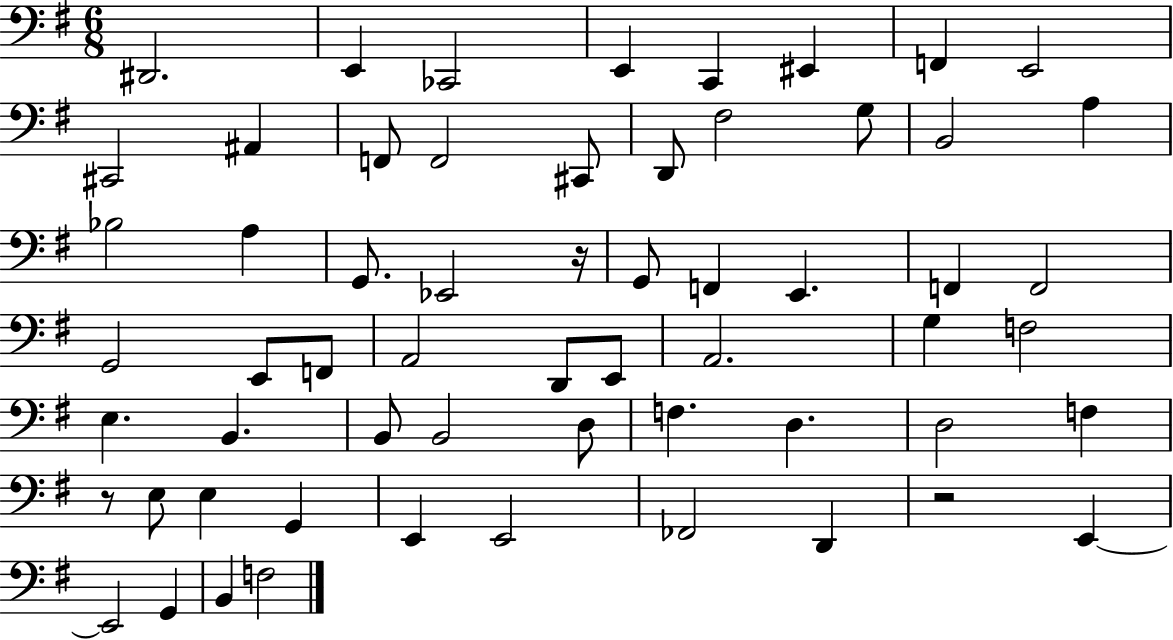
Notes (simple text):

D#2/h. E2/q Cb2/h E2/q C2/q E#2/q F2/q E2/h C#2/h A#2/q F2/e F2/h C#2/e D2/e F#3/h G3/e B2/h A3/q Bb3/h A3/q G2/e. Eb2/h R/s G2/e F2/q E2/q. F2/q F2/h G2/h E2/e F2/e A2/h D2/e E2/e A2/h. G3/q F3/h E3/q. B2/q. B2/e B2/h D3/e F3/q. D3/q. D3/h F3/q R/e E3/e E3/q G2/q E2/q E2/h Fb2/h D2/q R/h E2/q E2/h G2/q B2/q F3/h